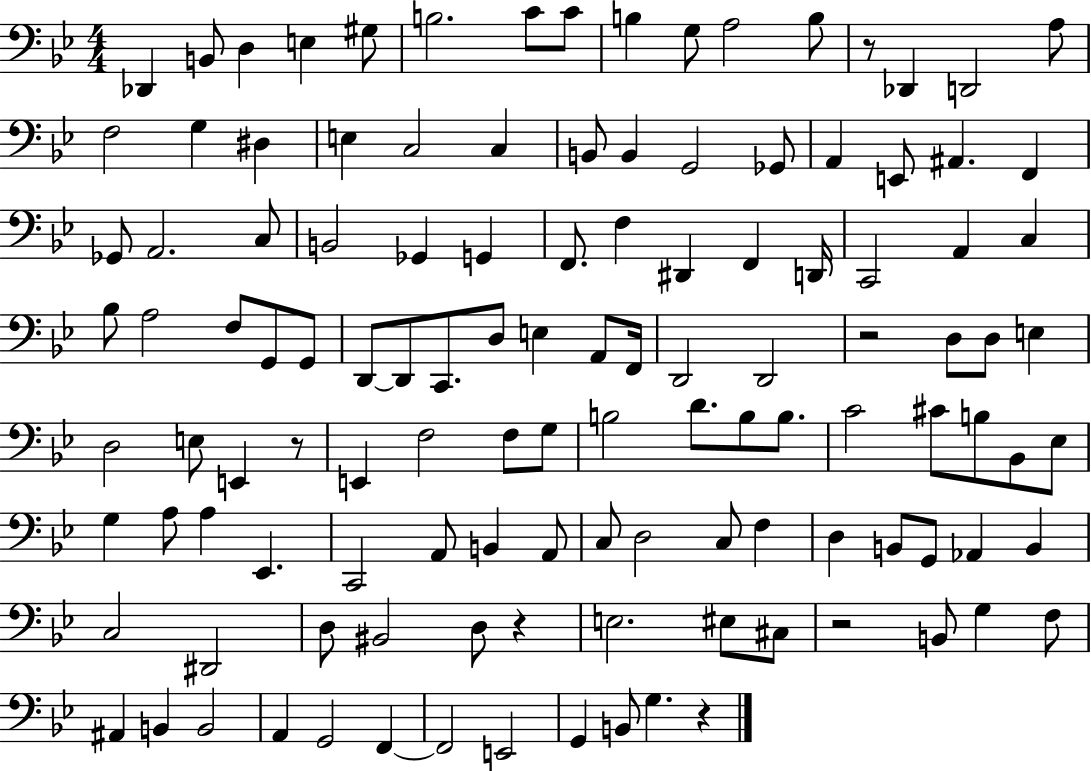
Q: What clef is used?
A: bass